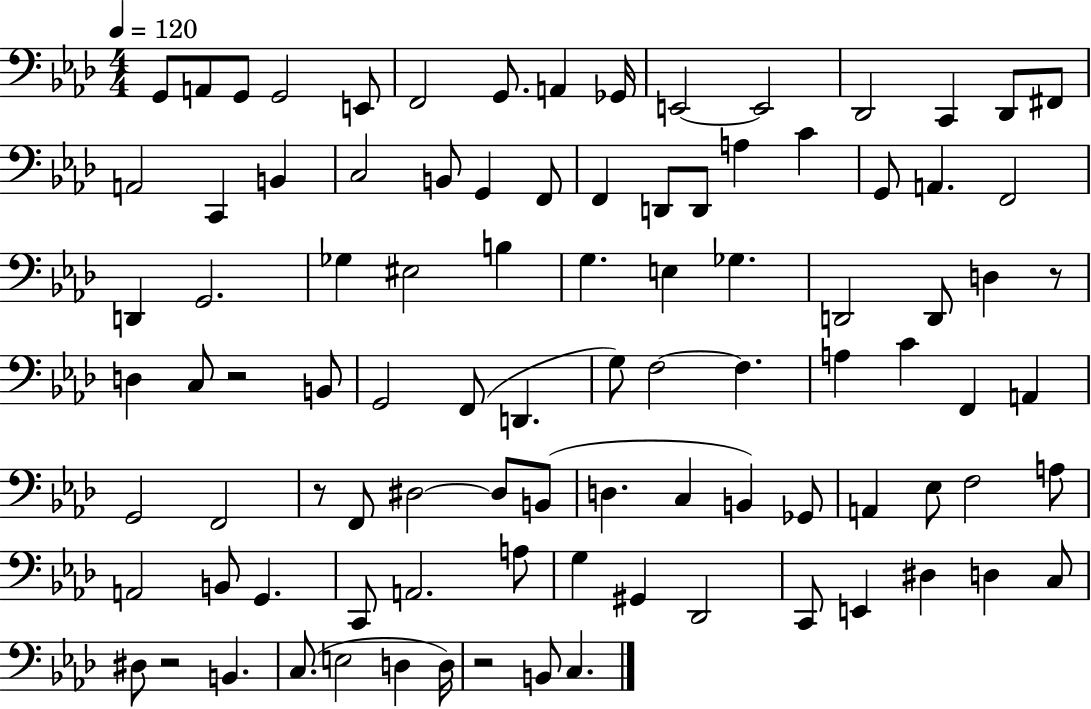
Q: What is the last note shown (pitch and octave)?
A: C3